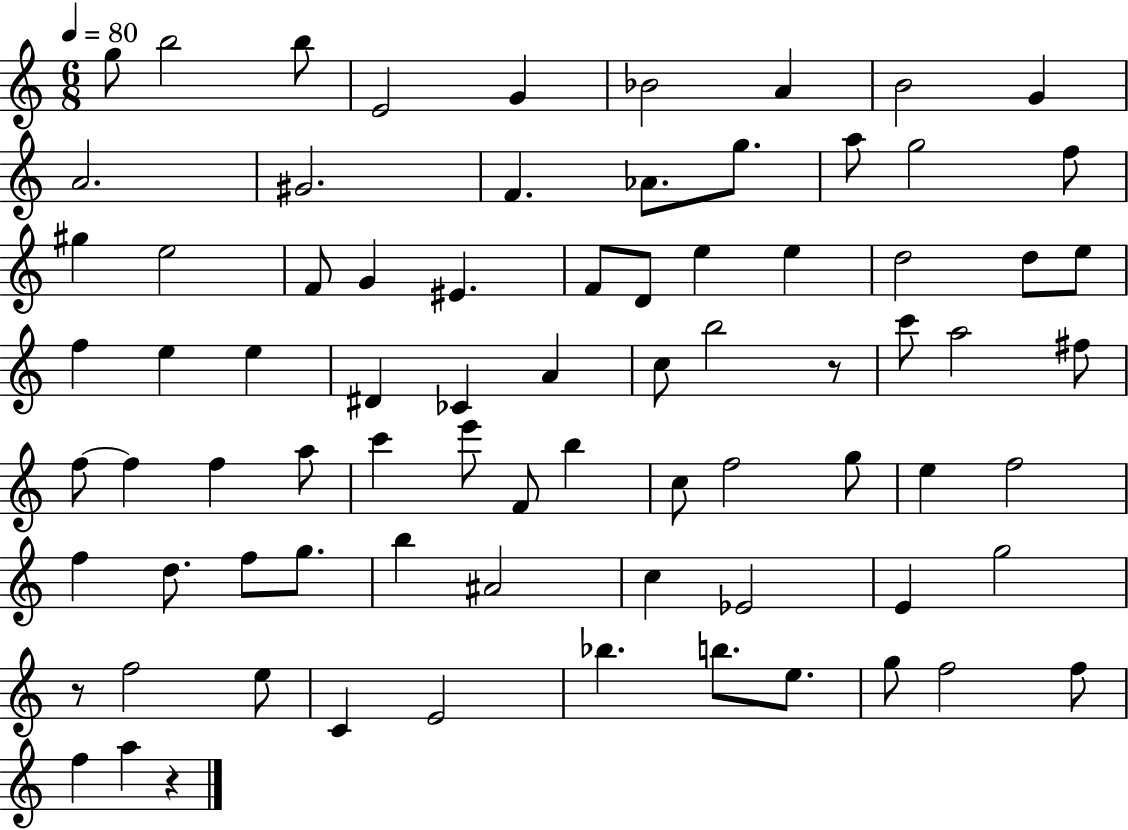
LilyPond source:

{
  \clef treble
  \numericTimeSignature
  \time 6/8
  \key c \major
  \tempo 4 = 80
  g''8 b''2 b''8 | e'2 g'4 | bes'2 a'4 | b'2 g'4 | \break a'2. | gis'2. | f'4. aes'8. g''8. | a''8 g''2 f''8 | \break gis''4 e''2 | f'8 g'4 eis'4. | f'8 d'8 e''4 e''4 | d''2 d''8 e''8 | \break f''4 e''4 e''4 | dis'4 ces'4 a'4 | c''8 b''2 r8 | c'''8 a''2 fis''8 | \break f''8~ f''4 f''4 a''8 | c'''4 e'''8 f'8 b''4 | c''8 f''2 g''8 | e''4 f''2 | \break f''4 d''8. f''8 g''8. | b''4 ais'2 | c''4 ees'2 | e'4 g''2 | \break r8 f''2 e''8 | c'4 e'2 | bes''4. b''8. e''8. | g''8 f''2 f''8 | \break f''4 a''4 r4 | \bar "|."
}